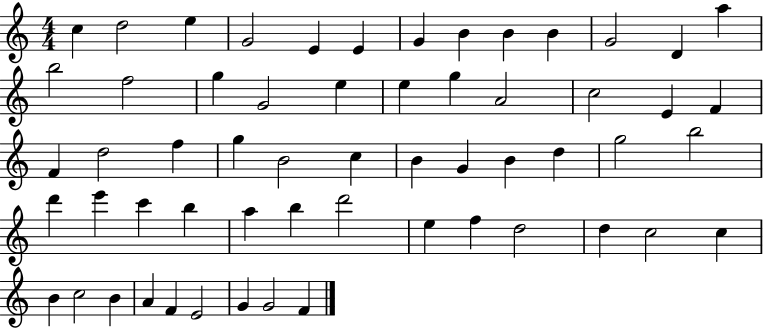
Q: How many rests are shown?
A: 0